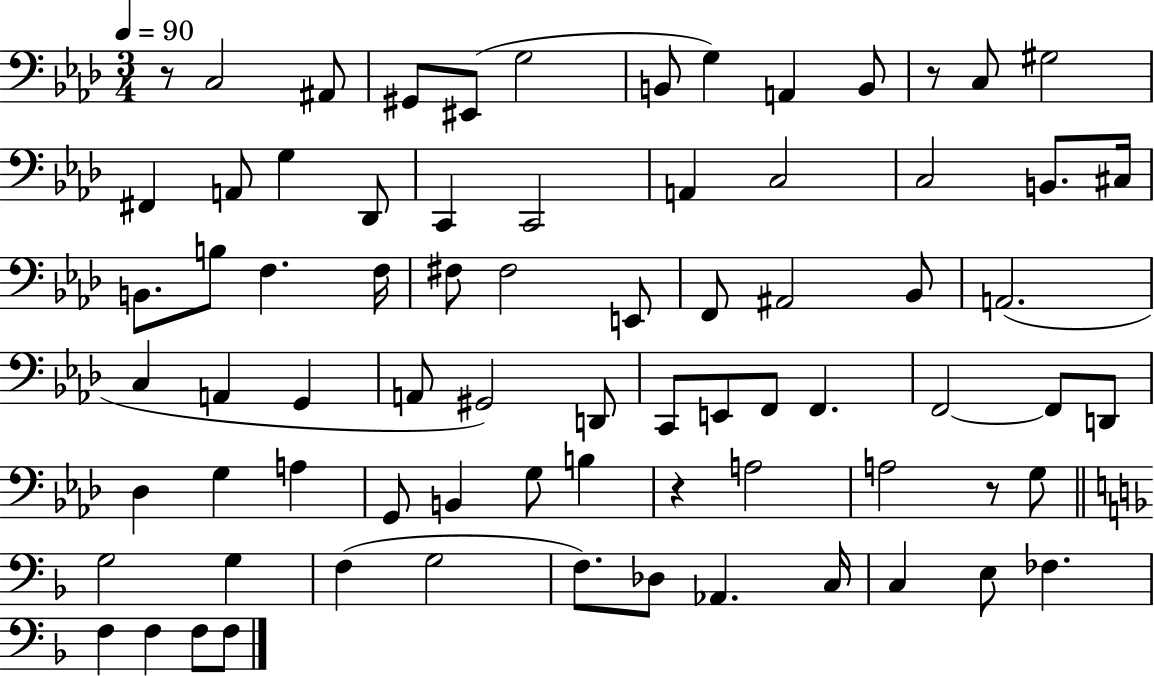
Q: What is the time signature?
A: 3/4